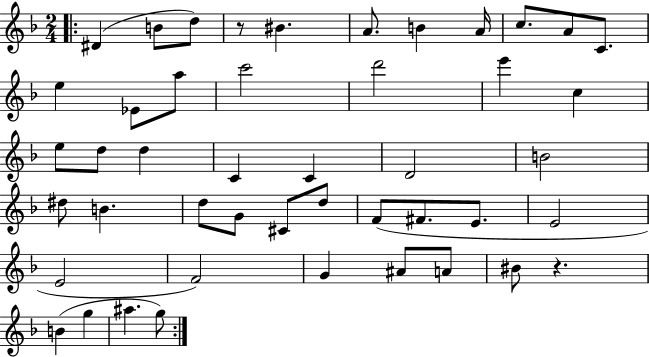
D#4/q B4/e D5/e R/e B#4/q. A4/e. B4/q A4/s C5/e. A4/e C4/e. E5/q Eb4/e A5/e C6/h D6/h E6/q C5/q E5/e D5/e D5/q C4/q C4/q D4/h B4/h D#5/e B4/q. D5/e G4/e C#4/e D5/e F4/e F#4/e. E4/e. E4/h E4/h F4/h G4/q A#4/e A4/e B#4/e R/q. B4/q G5/q A#5/q. G5/e